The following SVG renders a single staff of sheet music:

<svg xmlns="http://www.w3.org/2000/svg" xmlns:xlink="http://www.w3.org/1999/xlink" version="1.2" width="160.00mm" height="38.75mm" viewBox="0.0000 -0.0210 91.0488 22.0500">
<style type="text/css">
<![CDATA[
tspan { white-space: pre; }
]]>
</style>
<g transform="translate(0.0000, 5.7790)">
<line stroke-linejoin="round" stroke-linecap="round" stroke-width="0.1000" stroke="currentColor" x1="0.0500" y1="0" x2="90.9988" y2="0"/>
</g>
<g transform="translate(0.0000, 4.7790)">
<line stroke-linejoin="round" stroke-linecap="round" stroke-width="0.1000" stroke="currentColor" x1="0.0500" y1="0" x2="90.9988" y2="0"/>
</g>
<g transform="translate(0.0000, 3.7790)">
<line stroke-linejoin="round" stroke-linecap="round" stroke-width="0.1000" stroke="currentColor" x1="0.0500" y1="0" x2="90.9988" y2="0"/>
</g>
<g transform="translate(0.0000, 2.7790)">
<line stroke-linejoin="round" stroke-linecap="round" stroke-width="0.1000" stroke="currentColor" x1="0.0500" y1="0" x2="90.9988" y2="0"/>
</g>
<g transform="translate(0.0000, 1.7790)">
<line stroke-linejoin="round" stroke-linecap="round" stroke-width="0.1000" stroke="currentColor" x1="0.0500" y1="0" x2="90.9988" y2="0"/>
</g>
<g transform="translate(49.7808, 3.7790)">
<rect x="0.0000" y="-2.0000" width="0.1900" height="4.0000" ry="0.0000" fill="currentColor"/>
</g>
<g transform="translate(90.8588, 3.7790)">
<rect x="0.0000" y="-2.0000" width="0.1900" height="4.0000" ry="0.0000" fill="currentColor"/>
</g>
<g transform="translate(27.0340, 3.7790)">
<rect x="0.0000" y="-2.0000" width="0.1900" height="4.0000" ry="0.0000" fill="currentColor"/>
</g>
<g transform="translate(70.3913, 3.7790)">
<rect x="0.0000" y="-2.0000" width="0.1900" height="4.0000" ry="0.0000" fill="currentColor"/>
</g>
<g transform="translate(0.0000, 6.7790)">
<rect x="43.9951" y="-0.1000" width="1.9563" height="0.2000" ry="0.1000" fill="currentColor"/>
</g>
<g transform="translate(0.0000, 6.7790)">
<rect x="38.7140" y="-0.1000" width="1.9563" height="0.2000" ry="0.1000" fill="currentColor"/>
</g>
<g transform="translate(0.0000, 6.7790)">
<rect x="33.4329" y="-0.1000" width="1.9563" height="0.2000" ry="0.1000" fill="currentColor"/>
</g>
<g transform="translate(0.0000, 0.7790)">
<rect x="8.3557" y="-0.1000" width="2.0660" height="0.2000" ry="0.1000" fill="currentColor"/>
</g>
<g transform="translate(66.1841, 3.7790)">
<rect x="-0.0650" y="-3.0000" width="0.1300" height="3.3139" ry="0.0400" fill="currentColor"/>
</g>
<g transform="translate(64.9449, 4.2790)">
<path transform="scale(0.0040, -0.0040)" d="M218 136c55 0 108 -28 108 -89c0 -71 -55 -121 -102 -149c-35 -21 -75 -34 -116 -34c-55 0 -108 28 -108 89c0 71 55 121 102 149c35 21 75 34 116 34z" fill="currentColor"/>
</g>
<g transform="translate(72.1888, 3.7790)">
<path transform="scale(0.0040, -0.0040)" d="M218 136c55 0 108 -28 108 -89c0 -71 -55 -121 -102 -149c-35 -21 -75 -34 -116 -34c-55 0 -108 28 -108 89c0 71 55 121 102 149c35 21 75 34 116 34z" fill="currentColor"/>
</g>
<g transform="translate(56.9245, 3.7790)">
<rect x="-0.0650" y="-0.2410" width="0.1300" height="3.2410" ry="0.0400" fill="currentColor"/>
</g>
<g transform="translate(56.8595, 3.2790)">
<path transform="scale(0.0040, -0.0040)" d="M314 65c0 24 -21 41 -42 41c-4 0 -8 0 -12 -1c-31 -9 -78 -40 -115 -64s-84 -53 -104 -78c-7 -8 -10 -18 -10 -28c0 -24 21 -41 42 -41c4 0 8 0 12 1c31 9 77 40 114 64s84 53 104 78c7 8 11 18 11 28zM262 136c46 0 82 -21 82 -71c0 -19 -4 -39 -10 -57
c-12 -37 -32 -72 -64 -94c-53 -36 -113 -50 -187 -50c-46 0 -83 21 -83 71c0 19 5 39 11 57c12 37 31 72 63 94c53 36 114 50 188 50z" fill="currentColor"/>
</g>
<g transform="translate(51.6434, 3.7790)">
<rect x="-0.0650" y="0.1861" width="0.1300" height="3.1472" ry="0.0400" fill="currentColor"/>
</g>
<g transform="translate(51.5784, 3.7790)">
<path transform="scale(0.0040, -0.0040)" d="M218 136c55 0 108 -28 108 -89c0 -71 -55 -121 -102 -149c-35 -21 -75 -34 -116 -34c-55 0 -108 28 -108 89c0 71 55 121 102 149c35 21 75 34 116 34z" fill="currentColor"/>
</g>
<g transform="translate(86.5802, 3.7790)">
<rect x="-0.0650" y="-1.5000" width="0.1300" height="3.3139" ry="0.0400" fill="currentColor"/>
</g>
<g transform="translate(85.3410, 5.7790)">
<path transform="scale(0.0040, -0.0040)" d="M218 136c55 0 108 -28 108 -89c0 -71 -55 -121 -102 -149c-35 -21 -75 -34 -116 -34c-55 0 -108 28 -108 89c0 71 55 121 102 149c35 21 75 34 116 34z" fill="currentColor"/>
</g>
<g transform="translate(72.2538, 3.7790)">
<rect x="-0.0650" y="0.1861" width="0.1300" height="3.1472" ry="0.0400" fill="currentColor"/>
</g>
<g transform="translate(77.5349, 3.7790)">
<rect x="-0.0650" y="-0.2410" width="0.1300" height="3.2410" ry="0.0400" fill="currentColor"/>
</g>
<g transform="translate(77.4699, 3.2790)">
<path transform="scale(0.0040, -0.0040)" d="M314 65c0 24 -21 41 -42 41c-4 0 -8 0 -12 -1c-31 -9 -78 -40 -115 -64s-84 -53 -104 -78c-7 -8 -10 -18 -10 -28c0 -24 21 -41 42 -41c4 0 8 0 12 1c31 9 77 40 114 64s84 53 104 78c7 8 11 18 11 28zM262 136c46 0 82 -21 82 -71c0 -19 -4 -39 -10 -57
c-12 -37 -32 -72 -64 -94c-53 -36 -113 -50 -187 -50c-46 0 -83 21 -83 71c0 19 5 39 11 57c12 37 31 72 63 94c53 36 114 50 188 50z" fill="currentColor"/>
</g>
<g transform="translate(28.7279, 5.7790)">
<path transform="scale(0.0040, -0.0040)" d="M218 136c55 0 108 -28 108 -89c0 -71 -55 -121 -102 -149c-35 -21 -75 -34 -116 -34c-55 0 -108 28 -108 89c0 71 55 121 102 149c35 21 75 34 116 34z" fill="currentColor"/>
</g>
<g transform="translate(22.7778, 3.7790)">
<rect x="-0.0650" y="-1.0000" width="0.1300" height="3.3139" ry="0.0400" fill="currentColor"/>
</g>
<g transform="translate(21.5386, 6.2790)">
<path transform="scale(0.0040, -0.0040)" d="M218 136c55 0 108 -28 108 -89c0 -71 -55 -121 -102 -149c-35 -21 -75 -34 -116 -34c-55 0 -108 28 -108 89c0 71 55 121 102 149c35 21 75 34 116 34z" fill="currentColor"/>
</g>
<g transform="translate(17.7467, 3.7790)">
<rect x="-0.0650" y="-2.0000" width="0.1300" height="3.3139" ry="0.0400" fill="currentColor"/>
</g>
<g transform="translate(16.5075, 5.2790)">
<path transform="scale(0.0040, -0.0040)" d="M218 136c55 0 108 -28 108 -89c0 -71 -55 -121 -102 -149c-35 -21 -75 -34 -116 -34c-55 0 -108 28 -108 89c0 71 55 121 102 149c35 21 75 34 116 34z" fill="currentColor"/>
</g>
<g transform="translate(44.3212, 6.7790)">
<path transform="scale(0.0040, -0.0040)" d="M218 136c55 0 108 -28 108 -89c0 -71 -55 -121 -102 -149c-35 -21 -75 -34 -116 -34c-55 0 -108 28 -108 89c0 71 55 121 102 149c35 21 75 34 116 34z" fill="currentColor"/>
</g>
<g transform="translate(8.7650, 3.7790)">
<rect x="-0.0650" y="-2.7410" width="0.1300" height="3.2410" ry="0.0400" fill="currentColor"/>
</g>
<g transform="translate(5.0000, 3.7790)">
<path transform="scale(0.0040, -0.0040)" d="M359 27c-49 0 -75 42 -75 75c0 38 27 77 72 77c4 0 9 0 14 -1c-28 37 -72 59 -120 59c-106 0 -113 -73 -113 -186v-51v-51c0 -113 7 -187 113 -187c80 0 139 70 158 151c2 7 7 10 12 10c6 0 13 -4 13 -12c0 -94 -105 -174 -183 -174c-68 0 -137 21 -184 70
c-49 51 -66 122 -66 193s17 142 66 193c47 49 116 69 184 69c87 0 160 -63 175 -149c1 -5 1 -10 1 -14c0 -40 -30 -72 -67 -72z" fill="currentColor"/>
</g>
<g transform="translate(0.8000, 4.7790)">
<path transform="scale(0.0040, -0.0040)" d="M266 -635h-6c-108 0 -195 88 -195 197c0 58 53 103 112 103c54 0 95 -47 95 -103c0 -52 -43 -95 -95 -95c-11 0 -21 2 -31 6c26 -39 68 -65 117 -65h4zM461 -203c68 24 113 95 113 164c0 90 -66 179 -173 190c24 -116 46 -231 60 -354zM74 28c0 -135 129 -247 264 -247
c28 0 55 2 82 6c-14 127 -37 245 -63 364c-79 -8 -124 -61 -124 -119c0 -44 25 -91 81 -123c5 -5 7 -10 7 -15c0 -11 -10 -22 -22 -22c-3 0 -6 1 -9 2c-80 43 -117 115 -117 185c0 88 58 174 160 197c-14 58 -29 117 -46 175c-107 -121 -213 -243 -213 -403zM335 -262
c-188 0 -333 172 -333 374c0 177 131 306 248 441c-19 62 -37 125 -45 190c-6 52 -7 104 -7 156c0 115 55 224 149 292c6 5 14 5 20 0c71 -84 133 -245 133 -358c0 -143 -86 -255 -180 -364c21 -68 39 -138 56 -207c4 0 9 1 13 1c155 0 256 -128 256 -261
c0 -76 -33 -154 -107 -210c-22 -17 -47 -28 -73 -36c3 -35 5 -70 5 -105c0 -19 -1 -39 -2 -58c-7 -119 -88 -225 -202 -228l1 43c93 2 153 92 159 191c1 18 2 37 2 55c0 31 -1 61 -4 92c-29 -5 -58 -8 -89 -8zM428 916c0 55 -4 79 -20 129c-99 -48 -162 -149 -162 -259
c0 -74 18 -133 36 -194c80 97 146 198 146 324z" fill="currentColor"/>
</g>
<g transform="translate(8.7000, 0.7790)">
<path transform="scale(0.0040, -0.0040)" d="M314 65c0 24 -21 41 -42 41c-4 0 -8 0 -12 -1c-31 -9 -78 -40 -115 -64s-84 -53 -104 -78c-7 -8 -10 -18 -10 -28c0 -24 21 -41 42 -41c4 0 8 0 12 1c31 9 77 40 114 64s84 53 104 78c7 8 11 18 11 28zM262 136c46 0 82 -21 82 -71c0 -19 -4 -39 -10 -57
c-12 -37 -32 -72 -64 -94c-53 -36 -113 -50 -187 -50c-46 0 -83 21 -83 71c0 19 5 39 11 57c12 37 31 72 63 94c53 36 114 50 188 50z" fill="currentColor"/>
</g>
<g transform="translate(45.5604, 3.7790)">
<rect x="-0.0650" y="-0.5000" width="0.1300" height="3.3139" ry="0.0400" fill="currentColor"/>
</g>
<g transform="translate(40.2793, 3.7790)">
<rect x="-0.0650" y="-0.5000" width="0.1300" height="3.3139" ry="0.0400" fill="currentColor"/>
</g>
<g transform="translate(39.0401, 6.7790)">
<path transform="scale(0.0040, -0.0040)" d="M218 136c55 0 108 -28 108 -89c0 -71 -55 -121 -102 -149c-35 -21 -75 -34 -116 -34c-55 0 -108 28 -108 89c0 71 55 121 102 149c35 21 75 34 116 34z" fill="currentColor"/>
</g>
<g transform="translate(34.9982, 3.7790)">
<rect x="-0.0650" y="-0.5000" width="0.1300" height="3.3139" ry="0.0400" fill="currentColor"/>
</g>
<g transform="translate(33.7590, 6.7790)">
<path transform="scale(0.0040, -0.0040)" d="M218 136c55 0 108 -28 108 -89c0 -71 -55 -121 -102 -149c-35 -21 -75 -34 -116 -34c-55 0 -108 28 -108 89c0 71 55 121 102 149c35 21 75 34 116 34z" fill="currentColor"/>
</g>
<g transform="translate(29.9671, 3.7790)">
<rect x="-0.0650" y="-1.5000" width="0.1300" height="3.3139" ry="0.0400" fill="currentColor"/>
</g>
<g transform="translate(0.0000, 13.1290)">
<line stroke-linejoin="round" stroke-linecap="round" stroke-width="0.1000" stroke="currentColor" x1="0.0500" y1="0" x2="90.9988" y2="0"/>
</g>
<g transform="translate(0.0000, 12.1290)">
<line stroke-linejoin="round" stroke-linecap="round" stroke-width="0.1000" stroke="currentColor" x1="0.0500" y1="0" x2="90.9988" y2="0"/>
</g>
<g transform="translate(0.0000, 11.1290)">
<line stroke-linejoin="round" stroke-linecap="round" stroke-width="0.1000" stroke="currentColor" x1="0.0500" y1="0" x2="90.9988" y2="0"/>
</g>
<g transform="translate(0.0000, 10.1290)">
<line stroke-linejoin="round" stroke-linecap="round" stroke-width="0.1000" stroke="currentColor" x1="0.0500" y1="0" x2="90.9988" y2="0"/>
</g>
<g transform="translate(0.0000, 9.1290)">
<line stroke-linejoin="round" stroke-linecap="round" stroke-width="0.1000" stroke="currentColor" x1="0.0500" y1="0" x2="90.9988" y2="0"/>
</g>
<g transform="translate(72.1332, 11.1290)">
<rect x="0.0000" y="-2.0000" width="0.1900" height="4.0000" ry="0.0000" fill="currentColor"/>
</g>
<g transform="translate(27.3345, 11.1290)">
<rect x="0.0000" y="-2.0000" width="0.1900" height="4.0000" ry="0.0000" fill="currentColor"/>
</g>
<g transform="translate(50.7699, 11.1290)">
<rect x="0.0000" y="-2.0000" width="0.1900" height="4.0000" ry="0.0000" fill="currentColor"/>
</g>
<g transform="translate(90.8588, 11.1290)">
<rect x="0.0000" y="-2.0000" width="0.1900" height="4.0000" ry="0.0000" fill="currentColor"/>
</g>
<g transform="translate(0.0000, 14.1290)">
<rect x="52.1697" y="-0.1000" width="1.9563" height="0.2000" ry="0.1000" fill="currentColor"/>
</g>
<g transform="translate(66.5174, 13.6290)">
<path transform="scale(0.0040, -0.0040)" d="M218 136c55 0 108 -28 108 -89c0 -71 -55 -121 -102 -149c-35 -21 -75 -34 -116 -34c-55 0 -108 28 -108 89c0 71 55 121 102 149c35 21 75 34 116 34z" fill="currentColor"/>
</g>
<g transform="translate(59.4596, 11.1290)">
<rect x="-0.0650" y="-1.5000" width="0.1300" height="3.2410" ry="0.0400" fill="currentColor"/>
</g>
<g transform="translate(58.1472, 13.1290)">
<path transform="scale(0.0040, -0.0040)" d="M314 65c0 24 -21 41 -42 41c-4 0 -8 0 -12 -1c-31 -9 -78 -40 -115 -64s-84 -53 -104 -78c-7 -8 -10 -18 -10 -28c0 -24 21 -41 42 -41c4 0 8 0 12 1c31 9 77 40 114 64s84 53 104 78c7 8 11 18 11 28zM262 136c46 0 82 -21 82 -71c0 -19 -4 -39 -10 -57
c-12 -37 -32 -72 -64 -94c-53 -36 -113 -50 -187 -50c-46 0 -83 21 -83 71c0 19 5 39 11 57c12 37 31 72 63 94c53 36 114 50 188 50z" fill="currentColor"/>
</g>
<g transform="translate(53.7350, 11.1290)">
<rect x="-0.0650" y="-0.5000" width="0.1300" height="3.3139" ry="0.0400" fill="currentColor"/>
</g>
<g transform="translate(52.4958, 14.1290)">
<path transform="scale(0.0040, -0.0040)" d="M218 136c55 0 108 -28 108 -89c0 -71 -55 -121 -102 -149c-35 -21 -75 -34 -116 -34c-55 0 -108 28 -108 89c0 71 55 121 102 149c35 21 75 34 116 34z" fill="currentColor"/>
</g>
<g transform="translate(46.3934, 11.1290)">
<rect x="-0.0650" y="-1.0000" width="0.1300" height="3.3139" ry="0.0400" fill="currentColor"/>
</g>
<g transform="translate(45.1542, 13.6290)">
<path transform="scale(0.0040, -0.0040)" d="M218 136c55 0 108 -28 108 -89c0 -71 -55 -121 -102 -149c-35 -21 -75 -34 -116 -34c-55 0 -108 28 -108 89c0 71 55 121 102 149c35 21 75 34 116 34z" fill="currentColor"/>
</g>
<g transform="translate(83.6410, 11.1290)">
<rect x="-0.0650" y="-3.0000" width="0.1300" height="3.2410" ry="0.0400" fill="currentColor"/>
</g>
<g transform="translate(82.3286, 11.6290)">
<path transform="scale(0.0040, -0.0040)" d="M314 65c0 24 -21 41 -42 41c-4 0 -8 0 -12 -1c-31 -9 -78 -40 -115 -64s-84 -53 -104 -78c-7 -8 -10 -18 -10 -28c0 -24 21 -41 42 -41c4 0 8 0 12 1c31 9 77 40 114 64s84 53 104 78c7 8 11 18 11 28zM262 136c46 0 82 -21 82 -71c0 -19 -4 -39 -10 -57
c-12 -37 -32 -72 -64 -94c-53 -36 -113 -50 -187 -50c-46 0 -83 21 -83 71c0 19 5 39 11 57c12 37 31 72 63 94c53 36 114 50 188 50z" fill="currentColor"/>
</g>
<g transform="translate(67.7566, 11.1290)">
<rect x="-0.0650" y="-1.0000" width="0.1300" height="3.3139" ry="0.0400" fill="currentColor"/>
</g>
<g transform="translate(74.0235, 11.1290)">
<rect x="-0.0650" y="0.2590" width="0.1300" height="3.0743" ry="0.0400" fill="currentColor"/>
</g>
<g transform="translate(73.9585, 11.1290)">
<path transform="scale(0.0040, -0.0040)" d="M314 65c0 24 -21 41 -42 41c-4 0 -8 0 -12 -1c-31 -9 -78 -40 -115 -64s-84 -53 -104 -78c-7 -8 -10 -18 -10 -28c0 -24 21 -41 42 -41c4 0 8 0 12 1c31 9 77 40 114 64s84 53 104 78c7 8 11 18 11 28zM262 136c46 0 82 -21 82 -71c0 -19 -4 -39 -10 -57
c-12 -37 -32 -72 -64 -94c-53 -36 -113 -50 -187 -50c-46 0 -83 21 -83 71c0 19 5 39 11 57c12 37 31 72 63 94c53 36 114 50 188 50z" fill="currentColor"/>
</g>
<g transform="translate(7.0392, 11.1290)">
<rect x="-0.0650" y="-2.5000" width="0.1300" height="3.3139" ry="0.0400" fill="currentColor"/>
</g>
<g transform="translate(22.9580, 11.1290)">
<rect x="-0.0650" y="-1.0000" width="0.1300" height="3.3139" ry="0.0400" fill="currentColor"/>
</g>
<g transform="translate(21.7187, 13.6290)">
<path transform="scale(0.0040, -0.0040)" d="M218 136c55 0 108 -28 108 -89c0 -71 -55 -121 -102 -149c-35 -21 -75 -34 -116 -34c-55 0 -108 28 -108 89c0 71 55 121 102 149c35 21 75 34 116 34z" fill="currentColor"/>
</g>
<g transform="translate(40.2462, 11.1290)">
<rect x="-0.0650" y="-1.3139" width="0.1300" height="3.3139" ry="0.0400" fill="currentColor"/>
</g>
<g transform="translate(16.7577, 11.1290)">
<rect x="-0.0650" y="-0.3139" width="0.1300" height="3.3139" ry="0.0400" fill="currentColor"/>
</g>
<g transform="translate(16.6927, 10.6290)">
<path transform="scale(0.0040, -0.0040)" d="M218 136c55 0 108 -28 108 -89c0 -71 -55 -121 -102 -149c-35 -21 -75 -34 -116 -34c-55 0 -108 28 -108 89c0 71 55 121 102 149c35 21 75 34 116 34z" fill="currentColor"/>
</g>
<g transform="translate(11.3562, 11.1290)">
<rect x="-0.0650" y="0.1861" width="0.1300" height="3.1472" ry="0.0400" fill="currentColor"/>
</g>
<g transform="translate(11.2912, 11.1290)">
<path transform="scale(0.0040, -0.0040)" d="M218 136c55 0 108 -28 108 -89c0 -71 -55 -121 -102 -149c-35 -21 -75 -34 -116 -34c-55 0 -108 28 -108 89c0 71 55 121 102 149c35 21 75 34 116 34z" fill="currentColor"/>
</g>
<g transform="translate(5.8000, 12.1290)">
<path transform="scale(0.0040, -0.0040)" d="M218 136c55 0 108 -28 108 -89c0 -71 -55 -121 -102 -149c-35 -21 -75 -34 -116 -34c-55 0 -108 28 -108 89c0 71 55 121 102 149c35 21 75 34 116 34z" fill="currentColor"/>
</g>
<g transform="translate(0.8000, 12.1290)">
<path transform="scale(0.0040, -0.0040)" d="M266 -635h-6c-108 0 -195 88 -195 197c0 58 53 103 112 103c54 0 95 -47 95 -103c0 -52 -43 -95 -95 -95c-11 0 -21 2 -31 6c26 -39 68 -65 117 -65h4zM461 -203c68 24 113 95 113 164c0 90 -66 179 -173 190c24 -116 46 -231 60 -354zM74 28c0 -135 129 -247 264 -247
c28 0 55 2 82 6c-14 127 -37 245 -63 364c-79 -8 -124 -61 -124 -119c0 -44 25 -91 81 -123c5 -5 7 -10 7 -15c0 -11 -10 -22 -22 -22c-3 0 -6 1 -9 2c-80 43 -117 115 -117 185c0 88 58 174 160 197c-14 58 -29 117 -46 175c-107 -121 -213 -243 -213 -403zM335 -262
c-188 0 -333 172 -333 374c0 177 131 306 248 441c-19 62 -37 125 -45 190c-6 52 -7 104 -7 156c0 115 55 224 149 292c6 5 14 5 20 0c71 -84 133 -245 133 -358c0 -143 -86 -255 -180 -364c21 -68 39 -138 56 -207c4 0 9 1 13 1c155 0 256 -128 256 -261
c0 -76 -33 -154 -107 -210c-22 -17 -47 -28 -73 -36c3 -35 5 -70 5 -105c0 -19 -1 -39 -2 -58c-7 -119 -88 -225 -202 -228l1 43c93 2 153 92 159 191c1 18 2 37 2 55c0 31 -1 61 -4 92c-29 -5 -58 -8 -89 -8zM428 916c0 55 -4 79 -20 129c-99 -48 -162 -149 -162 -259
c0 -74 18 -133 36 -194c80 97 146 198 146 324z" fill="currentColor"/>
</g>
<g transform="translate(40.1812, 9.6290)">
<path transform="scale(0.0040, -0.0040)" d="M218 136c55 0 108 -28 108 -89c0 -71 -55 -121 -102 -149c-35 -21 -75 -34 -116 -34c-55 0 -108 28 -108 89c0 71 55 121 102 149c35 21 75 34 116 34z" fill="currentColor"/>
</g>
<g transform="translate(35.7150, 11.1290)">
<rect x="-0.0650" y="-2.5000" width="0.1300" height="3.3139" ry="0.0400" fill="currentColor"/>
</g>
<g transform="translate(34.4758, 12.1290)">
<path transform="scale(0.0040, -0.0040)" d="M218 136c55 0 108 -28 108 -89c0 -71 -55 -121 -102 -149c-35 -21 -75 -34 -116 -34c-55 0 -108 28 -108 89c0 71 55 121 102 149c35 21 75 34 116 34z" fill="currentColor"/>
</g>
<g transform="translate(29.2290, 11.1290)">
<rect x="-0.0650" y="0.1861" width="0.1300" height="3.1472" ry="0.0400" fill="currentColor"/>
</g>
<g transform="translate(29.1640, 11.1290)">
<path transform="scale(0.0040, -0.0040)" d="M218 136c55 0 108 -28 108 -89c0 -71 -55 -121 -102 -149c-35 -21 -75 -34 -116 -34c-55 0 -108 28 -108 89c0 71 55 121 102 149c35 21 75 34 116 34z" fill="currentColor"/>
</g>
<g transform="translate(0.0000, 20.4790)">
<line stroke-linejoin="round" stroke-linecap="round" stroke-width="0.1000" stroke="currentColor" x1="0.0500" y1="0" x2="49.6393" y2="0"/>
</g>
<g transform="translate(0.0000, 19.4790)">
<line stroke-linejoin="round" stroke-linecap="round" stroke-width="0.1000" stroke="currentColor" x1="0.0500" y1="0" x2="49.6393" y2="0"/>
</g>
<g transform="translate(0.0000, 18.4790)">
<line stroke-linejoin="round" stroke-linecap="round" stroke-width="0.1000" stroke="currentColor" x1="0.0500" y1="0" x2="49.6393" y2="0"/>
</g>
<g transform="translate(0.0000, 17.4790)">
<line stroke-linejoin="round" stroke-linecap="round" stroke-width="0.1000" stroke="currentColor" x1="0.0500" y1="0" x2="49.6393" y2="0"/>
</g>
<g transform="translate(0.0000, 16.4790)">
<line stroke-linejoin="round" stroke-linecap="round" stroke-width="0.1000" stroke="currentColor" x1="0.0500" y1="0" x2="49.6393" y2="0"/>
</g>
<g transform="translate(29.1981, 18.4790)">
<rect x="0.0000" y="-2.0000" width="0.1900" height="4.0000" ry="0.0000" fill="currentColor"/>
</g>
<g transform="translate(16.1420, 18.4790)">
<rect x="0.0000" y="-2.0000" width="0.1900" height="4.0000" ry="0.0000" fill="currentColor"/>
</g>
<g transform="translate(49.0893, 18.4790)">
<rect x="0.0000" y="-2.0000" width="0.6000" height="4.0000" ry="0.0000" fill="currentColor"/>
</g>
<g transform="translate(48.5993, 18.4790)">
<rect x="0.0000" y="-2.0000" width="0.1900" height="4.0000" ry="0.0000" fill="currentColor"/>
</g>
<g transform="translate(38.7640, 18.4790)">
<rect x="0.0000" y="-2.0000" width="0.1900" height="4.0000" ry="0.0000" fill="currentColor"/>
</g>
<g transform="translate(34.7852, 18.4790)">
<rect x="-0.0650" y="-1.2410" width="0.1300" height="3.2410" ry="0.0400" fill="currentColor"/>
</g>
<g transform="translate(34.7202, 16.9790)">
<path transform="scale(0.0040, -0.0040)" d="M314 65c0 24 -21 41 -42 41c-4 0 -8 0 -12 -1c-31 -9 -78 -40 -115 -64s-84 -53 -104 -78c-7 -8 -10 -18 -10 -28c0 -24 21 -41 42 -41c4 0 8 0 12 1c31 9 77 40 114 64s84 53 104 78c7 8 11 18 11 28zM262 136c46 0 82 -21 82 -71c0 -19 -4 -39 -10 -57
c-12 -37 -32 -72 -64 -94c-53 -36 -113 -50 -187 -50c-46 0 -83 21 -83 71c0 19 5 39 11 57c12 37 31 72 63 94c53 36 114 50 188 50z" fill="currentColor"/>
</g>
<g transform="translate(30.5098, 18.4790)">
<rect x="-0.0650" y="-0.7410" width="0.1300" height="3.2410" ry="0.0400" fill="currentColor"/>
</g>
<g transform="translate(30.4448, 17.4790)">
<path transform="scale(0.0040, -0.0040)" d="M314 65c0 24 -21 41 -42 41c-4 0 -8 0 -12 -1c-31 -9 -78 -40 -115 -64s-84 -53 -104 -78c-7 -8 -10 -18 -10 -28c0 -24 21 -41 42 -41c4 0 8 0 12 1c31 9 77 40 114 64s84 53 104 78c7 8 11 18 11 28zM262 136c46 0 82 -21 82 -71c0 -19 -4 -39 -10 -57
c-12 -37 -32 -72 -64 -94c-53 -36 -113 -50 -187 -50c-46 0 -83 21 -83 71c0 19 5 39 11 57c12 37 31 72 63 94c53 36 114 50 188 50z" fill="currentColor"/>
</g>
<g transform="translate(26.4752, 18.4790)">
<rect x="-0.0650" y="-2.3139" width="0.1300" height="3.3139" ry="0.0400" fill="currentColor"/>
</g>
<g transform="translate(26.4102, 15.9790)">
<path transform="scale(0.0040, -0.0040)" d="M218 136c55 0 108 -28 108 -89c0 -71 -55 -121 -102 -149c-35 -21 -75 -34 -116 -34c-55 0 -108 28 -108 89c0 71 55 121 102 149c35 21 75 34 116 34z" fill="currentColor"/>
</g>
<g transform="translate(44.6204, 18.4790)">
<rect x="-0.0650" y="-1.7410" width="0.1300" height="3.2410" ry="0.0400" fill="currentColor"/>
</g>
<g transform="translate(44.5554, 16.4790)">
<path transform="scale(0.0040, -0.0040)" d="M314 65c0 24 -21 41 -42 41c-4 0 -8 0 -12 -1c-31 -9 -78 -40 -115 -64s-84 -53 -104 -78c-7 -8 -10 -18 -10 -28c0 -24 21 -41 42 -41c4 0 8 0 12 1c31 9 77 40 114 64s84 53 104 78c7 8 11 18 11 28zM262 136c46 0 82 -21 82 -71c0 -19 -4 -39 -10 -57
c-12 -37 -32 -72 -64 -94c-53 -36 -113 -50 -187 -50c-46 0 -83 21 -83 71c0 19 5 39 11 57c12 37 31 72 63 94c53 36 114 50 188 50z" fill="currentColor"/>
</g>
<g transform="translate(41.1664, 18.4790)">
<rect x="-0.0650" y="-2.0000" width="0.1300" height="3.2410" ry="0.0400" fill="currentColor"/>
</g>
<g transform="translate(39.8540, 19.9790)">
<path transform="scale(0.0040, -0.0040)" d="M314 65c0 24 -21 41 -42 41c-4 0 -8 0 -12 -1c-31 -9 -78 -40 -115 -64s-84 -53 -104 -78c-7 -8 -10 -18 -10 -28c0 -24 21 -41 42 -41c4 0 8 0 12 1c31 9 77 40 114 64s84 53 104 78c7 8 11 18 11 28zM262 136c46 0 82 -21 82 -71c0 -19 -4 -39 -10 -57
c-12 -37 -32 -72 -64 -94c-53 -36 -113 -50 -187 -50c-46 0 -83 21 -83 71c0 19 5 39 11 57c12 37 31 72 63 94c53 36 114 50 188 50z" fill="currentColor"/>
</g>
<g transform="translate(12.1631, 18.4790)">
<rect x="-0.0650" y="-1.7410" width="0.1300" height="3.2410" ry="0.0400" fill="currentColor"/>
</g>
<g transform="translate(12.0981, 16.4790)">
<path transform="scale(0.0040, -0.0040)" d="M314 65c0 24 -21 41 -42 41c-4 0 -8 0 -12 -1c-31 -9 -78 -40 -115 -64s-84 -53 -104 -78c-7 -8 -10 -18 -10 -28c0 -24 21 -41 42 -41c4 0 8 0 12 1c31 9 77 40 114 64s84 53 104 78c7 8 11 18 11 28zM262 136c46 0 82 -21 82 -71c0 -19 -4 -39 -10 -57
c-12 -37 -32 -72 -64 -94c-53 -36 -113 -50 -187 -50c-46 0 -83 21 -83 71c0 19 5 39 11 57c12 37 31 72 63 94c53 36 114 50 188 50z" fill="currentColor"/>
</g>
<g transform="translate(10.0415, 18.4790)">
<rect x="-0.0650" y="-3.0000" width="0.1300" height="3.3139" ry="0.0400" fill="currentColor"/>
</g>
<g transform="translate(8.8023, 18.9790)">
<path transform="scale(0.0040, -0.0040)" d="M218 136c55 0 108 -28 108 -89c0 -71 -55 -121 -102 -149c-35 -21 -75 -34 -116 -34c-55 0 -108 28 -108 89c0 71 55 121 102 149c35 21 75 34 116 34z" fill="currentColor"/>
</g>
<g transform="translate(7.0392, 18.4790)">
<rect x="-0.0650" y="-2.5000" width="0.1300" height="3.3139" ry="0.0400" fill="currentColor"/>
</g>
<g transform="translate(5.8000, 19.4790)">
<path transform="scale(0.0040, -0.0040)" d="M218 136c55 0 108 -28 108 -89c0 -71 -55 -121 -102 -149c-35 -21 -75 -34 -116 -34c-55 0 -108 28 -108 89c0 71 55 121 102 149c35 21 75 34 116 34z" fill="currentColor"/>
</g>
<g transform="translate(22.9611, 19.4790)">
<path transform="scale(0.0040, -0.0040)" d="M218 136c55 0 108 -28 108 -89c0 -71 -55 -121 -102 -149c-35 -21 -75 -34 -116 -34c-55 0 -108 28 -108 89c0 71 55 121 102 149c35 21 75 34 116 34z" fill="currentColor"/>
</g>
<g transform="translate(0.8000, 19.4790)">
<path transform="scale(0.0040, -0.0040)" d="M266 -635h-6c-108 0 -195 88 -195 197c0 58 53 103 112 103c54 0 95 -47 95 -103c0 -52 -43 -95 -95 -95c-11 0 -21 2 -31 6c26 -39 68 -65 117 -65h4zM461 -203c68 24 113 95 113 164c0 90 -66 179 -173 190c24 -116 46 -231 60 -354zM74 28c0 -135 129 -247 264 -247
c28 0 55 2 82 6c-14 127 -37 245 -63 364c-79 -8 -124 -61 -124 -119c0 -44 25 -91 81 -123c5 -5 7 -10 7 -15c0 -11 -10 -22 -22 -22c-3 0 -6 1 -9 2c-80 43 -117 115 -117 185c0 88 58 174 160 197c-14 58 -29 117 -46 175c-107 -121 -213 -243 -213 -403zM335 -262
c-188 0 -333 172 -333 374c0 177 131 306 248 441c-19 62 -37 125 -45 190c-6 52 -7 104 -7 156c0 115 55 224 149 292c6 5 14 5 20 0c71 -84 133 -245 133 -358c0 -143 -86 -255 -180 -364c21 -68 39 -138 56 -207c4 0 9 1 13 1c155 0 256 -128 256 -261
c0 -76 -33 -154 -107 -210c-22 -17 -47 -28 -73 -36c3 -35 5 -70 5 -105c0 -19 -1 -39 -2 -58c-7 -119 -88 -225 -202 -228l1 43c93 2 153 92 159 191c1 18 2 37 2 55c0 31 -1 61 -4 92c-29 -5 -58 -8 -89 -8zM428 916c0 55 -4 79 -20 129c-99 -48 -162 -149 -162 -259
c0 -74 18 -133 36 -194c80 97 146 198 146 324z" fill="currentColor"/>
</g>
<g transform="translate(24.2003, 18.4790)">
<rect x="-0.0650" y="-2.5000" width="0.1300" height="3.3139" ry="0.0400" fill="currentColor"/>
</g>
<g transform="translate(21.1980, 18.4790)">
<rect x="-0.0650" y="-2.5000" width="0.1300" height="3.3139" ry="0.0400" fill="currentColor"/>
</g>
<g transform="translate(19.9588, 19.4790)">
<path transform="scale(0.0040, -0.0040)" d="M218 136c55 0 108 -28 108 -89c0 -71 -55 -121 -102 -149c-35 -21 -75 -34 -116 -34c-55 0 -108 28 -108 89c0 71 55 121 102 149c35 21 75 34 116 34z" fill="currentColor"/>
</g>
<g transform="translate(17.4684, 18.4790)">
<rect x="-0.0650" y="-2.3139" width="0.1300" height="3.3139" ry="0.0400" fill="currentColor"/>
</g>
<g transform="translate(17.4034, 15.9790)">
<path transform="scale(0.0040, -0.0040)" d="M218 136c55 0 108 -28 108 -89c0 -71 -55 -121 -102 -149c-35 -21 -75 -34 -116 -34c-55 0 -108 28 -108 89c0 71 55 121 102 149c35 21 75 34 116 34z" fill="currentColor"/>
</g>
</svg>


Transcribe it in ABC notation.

X:1
T:
M:C
L:1/8
K:C
a4 F2 D2 | E2 C2 C2 C2 | B2 c4 A2 | B2 c4 E2 |
G2 B2 c2 D2 | B2 G2 e2 D2 | C2 E4 D2 | B4 A4 |
G2 A2 f4 | g2 G2 G2 g2 | d4 e4 | F4 f4 |]